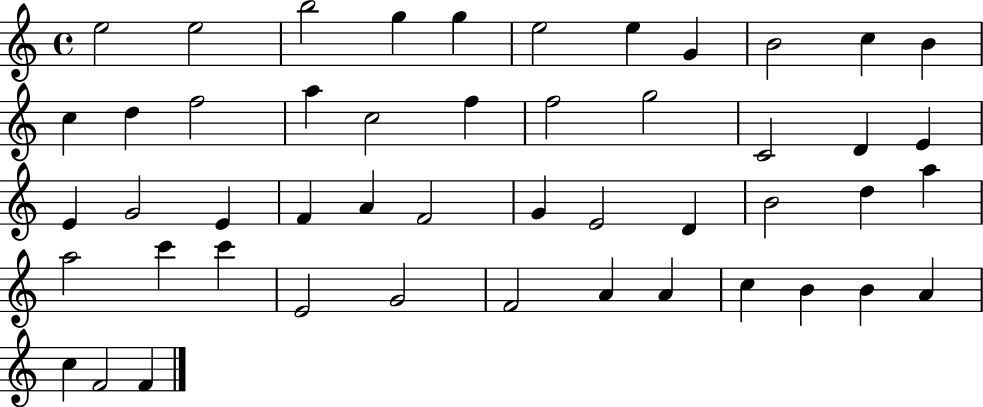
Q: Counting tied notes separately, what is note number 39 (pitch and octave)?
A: G4